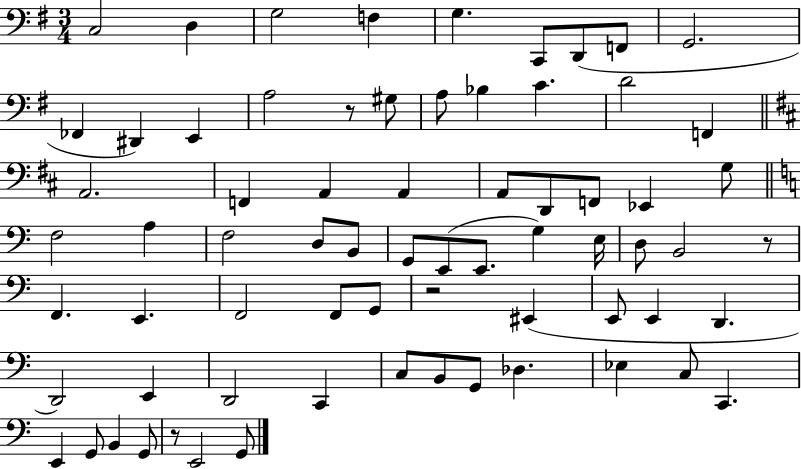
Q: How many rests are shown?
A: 4